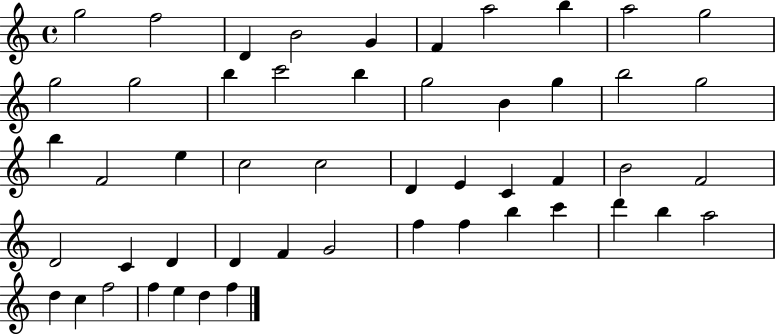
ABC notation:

X:1
T:
M:C
L:1/8
K:C
g4 f4 | D2 B4 G2 | F2 a4 b2 | a4 g4 |
g4 g4 | b2 c'4 b2 | g4 B2 g2 | b4 g4 |
b2 F4 e2 | c4 c4 | D2 E2 C2 F2 | B4 F4 |
D4 C2 D2 | D2 F2 G4 | f2 f2 b2 c'2 | d'2 b2 a4 |
d2 c2 f4 | f2 e2 d2 f2 |]